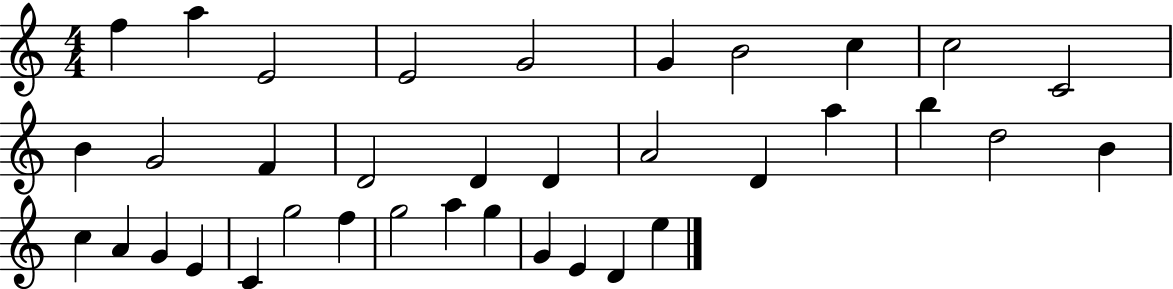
F5/q A5/q E4/h E4/h G4/h G4/q B4/h C5/q C5/h C4/h B4/q G4/h F4/q D4/h D4/q D4/q A4/h D4/q A5/q B5/q D5/h B4/q C5/q A4/q G4/q E4/q C4/q G5/h F5/q G5/h A5/q G5/q G4/q E4/q D4/q E5/q